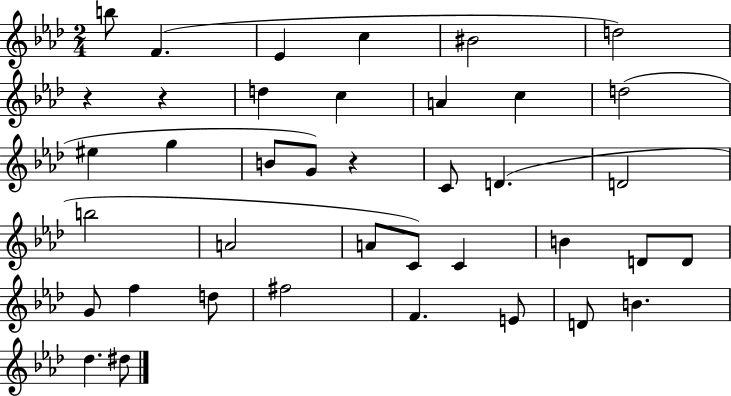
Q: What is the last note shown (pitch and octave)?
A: D#5